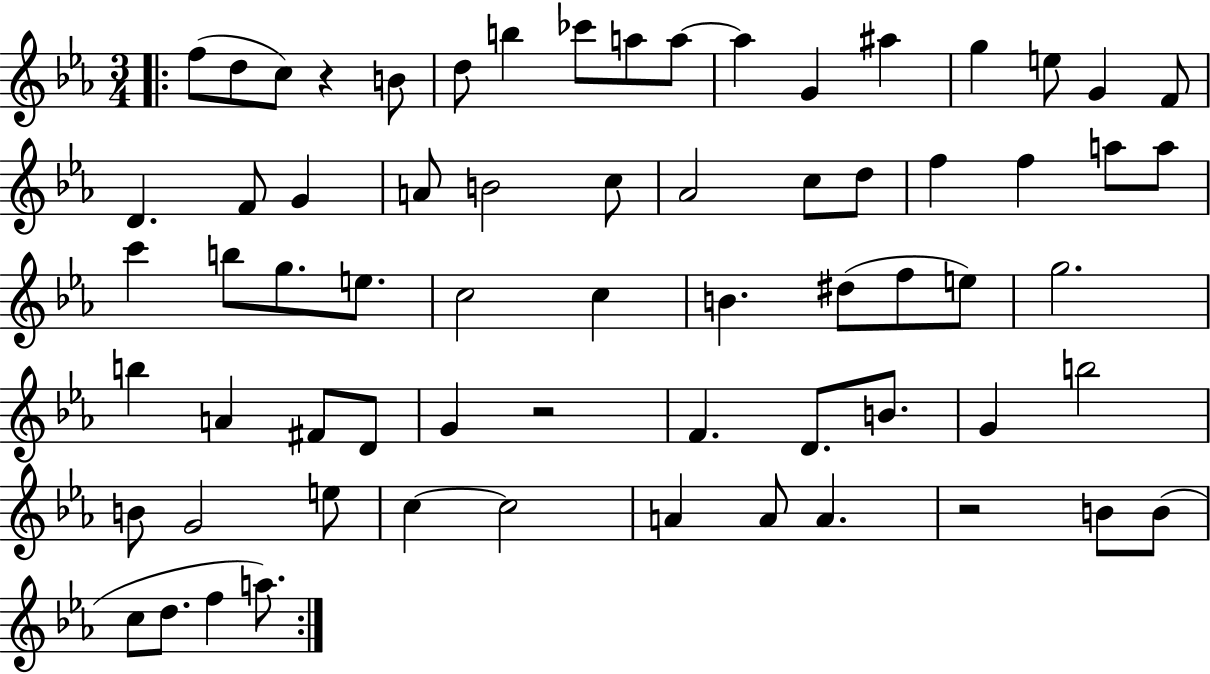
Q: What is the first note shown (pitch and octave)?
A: F5